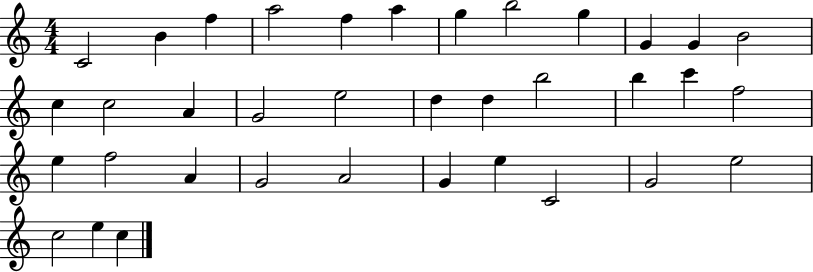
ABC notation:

X:1
T:
M:4/4
L:1/8
K:C
C4 B2 f2 | a4 f2 a2 | g2 b4 g2 | G2 G2 B4 |
c2 c4 A2 | G4 e4 | d2 d2 b4 | b2 c'2 f4 |
e2 f4 A2 | G4 A4 | G2 e2 C4 | G4 e4 |
c4 e2 c2 |]